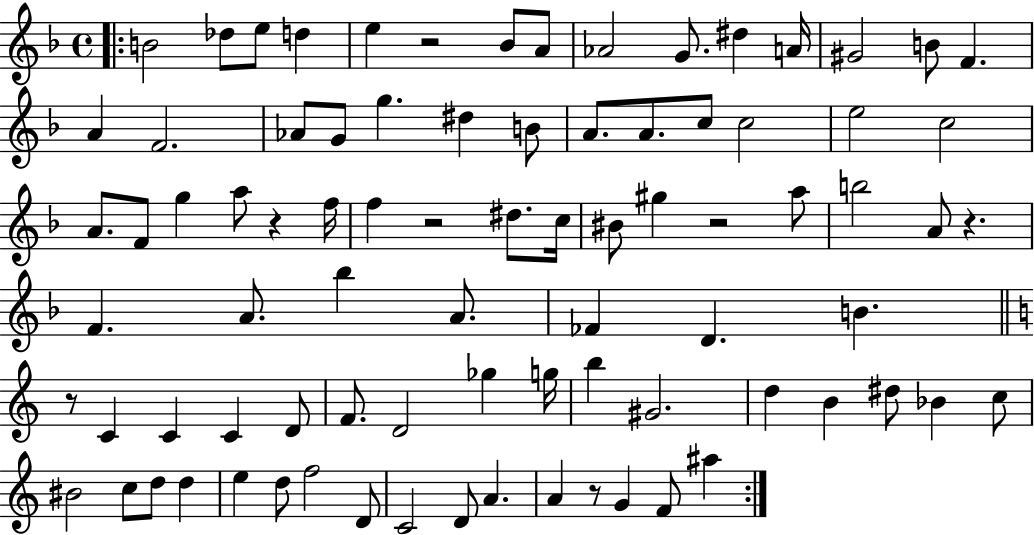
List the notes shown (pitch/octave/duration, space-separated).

B4/h Db5/e E5/e D5/q E5/q R/h Bb4/e A4/e Ab4/h G4/e. D#5/q A4/s G#4/h B4/e F4/q. A4/q F4/h. Ab4/e G4/e G5/q. D#5/q B4/e A4/e. A4/e. C5/e C5/h E5/h C5/h A4/e. F4/e G5/q A5/e R/q F5/s F5/q R/h D#5/e. C5/s B#4/e G#5/q R/h A5/e B5/h A4/e R/q. F4/q. A4/e. Bb5/q A4/e. Fb4/q D4/q. B4/q. R/e C4/q C4/q C4/q D4/e F4/e. D4/h Gb5/q G5/s B5/q G#4/h. D5/q B4/q D#5/e Bb4/q C5/e B#4/h C5/e D5/e D5/q E5/q D5/e F5/h D4/e C4/h D4/e A4/q. A4/q R/e G4/q F4/e A#5/q